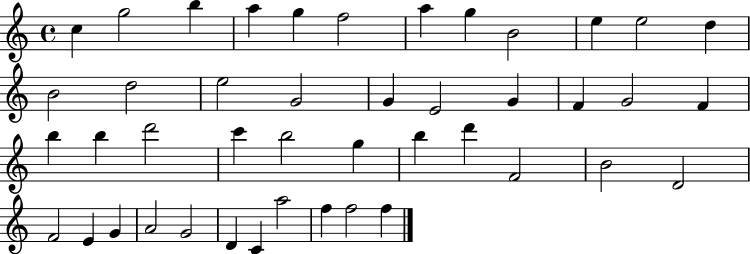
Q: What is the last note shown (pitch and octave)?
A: F5